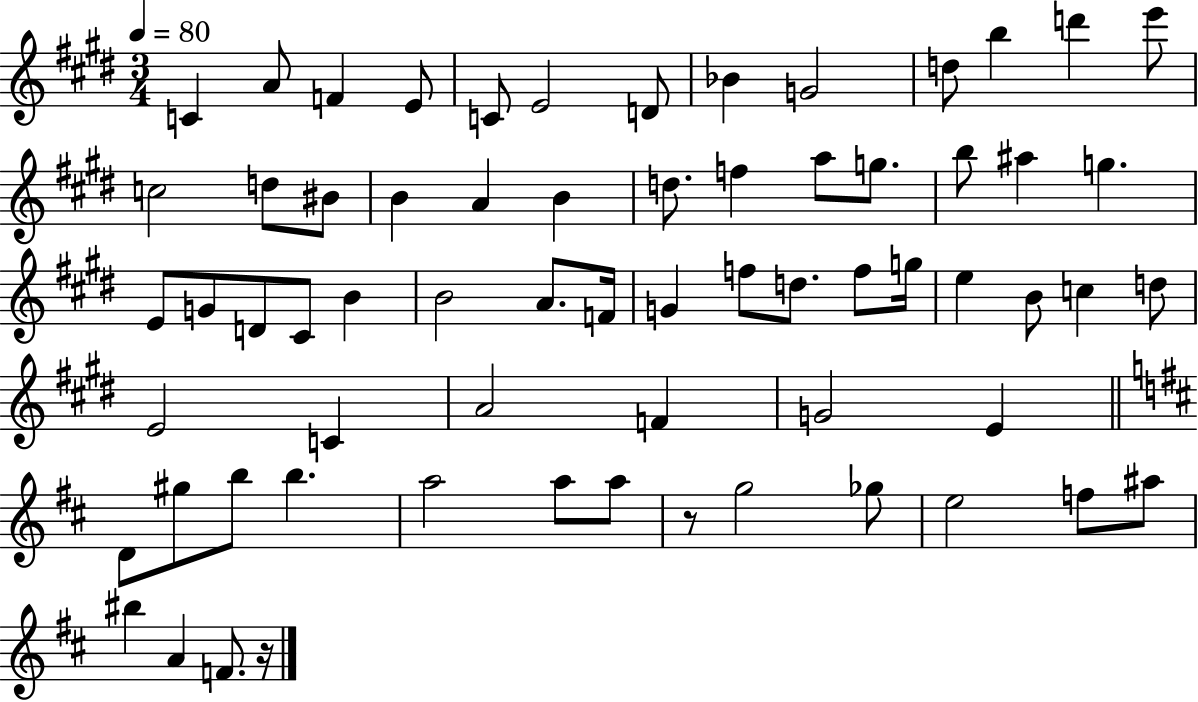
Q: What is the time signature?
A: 3/4